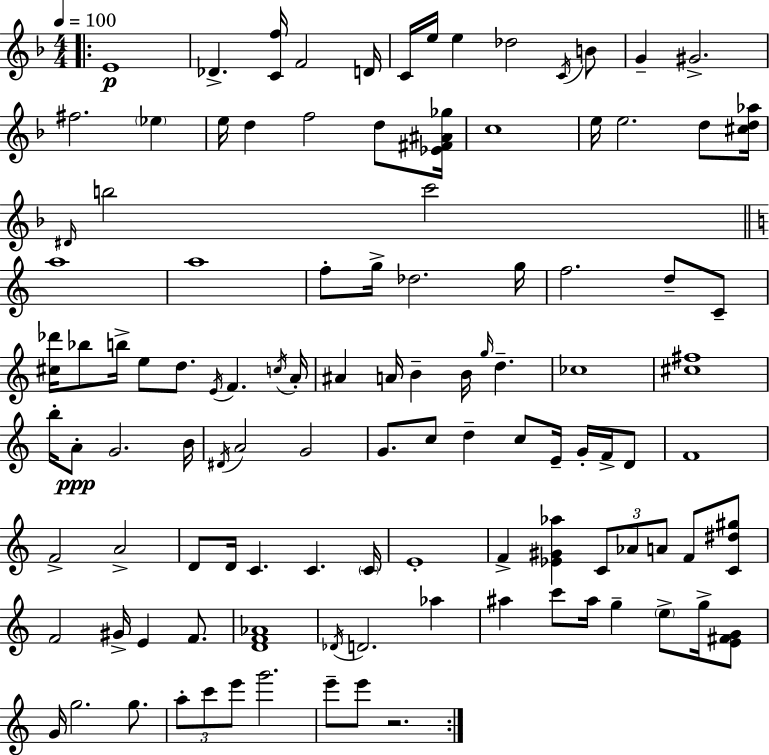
{
  \clef treble
  \numericTimeSignature
  \time 4/4
  \key f \major
  \tempo 4 = 100
  \repeat volta 2 { \bar ".|:" e'1\p | des'4.-> <c' f''>16 f'2 d'16 | c'16 e''16 e''4 des''2 \acciaccatura { c'16 } b'8 | g'4-- gis'2.-> | \break fis''2. \parenthesize ees''4 | e''16 d''4 f''2 d''8 <ees' fis' ais' ges''>16 | c''1 | e''16 e''2. d''8 <cis'' d'' aes''>16 | \break \grace { dis'16 } b''2 c'''2 | \bar "||" \break \key a \minor a''1 | a''1 | f''8-. g''16-> des''2. g''16 | f''2. d''8-- c'8-- | \break <cis'' des'''>16 bes''8 b''16-> e''8 d''8. \acciaccatura { e'16 } f'4. \acciaccatura { c''16 } a'16-. | ais'4 a'16 b'4-- b'16 \grace { g''16 } d''4.-- | ces''1 | <cis'' fis''>1 | \break b''16-. a'8-.\ppp g'2. b'16 | \acciaccatura { dis'16 } a'2 g'2 | g'8. c''8 d''4-- c''8 e'16-- g'16-. f'16-> d'8 | f'1 | \break f'2-> a'2-> | d'8 d'16 c'4. c'4. \parenthesize c'16 | e'1-. | f'4-> <ees' gis' aes''>4 \tuplet 3/2 { c'8 aes'8 a'8 } f'8 <c' dis'' gis''>8 | \break f'2 gis'16-> e'4 f'8. | <d' f' aes'>1 | \acciaccatura { des'16 } d'2. aes''4 | ais''4 c'''8 ais''16 g''4-- \parenthesize e''8-> g''16-> <e' fis' g'>8 | \break g'16 g''2. g''8. | \tuplet 3/2 { a''8-. c'''8 e'''8 } g'''2. | e'''8-- e'''8 r2. | }
}